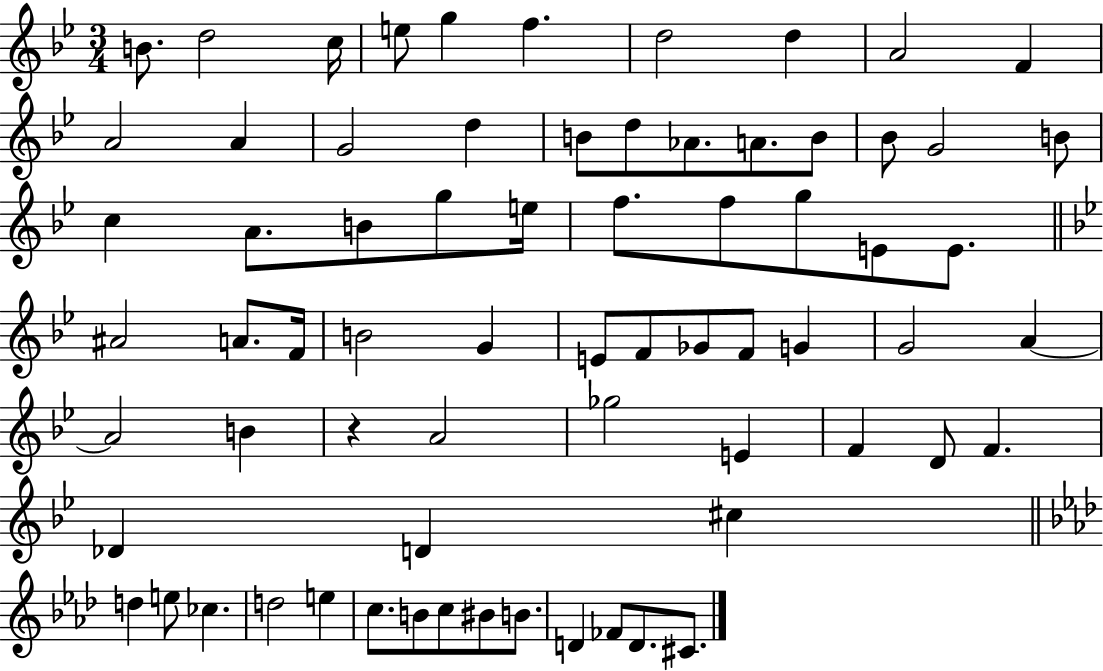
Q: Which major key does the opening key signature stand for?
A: Bb major